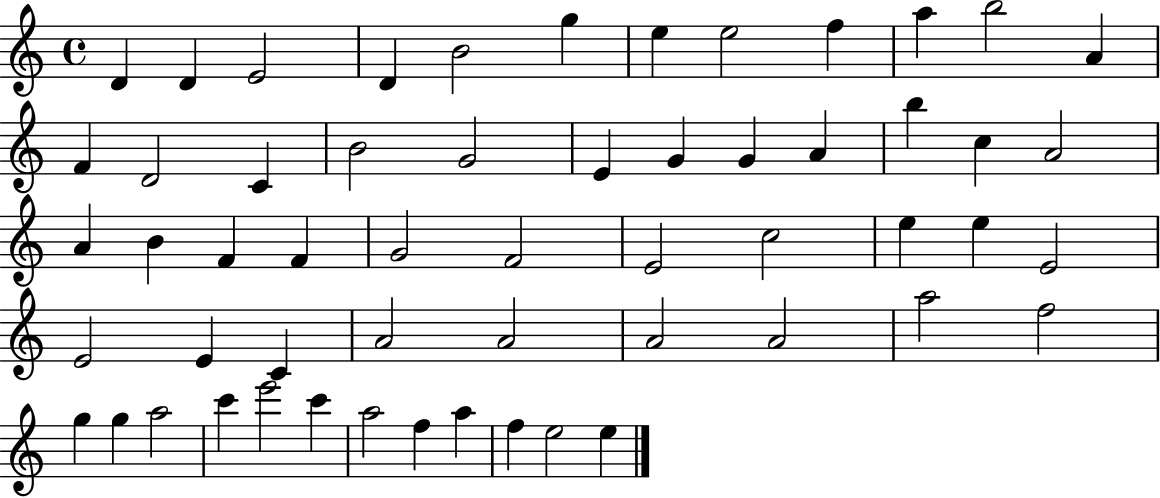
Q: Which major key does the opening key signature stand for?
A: C major